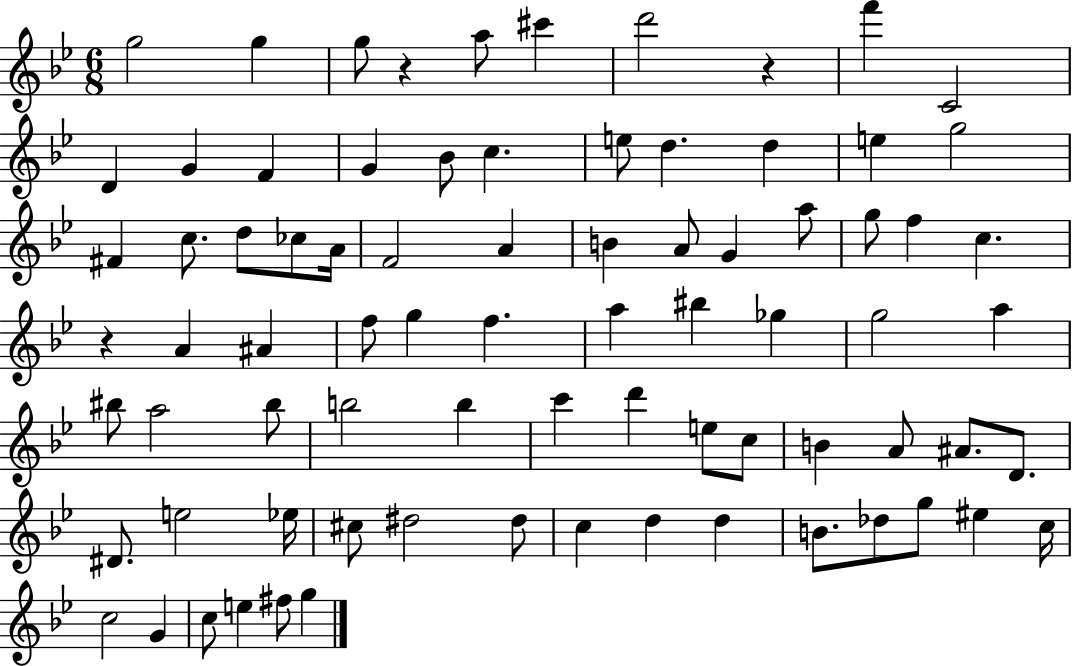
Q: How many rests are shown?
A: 3